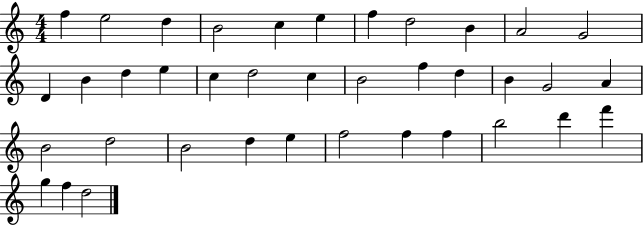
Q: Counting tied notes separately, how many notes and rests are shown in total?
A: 38